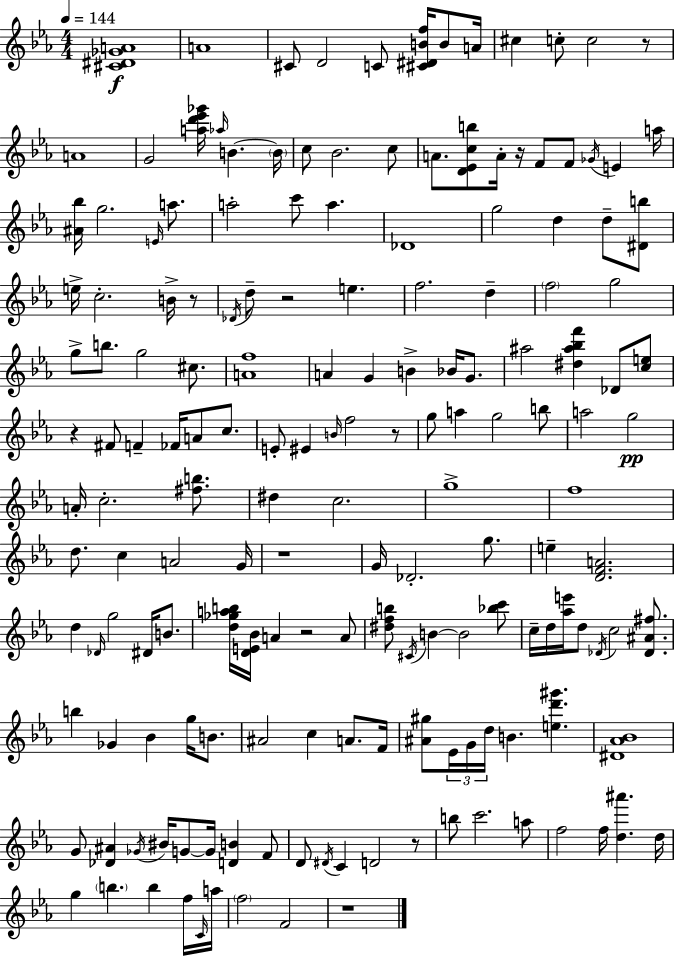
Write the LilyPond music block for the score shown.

{
  \clef treble
  \numericTimeSignature
  \time 4/4
  \key ees \major
  \tempo 4 = 144
  <cis' dis' ges' a'>1\f | a'1 | cis'8 d'2 c'8 <cis' dis' b' f''>16 b'8 a'16 | cis''4 c''8-. c''2 r8 | \break a'1 | g'2 <a'' d''' ees''' ges'''>16 \grace { aes''16 } b'4.~ \parenthesize b'16 | c''8 bes'2. c''8 | a'8. <d' ees' c'' b''>8 a'16-. r16 f'8 f'8 \acciaccatura { ges'16 } e'4 a''16 | \break <ais' bes''>16 g''2. \grace { e'16 } a''8. | a''2-. c'''8 a''4. | des'1 | g''2 d''4 d''8-- <dis' b''>8 | \break e''16-> c''2.-. b'16-> r8 | \acciaccatura { des'16 } d''8-- r2 e''4. | f''2. d''4-- | \parenthesize f''2 g''2 | \break g''8-> b''8. g''2 cis''8. | <a' f''>1 | a'4 g'4 b'4-> bes'16 g'8. | ais''2 <dis'' ais'' bes'' f'''>4 des'8 <c'' e''>8 | \break r4 fis'8 f'4-- fes'16 a'8 c''8. | e'8-. eis'4 \grace { b'16 } f''2 r8 | g''8 a''4 g''2 b''8 | a''2 g''2\pp | \break a'16-. c''2.-. <fis'' b''>8. | dis''4 c''2. | g''1-> | f''1 | \break d''8. c''4 a'2 g'16 | r1 | g'16 des'2.-. g''8. | e''4-- <d' f' a'>2. | \break d''4 \grace { des'16 } g''2 dis'16 b'8. | <d'' ges'' a'' b''>16 <d' e' bes'>16 a'4 r2 a'8 | <dis'' f'' b''>8 \acciaccatura { cis'16 } b'4~ b'2 <bes'' c'''>8 | c''16-- d''16 <aes'' e'''>16 d''8 \acciaccatura { des'16 } c''2 <des' ais' fis''>8. | \break b''4 ges'4 bes'4 g''16 b'8. | ais'2 c''4 a'8. f'16 | <ais' gis''>8 \tuplet 3/2 { ees'16 g'16 d''16 } b'4. <e'' d''' gis'''>4. | <dis' aes' bes'>1 | \break g'8 <des' ais'>4 \acciaccatura { ges'16 } bis'16 g'8~ g'16 <d' b'>4 f'8 | d'8 \acciaccatura { dis'16 } c'4 d'2 r8 | b''8 c'''2. a''8 | f''2 f''16 <d'' ais'''>4. d''16 | \break g''4 \parenthesize b''4. b''4 f''16 \grace { c'16 } a''16 | \parenthesize f''2 f'2 | r1 | \bar "|."
}